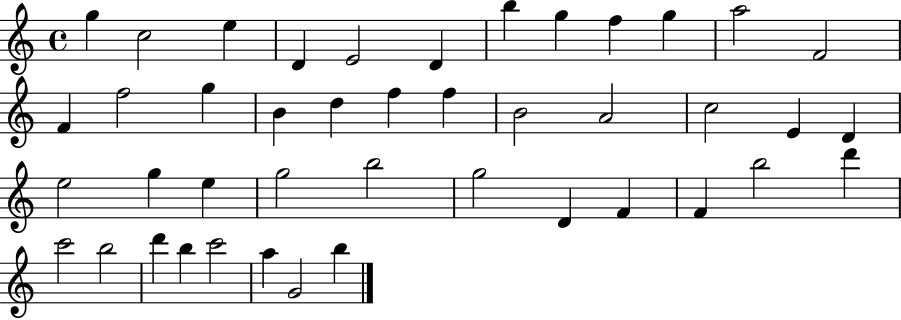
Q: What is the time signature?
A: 4/4